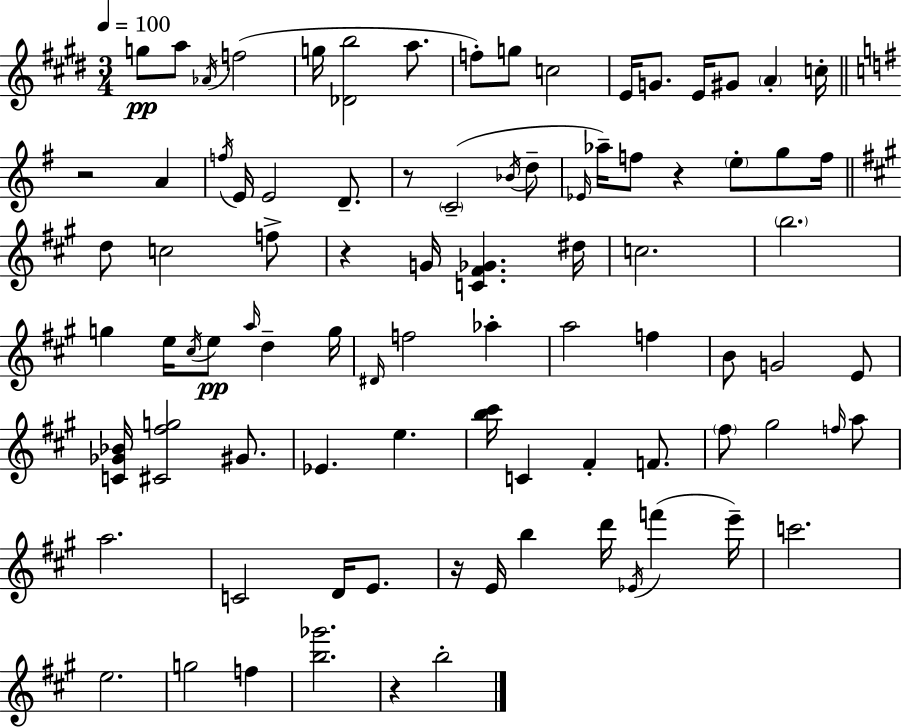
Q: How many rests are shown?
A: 6